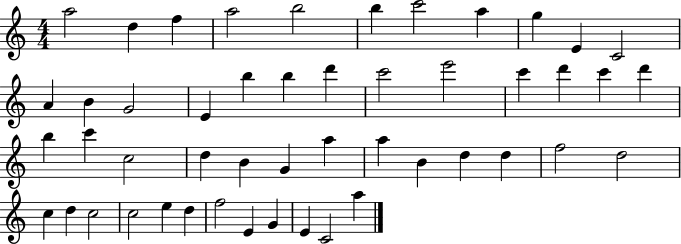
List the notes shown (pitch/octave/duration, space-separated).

A5/h D5/q F5/q A5/h B5/h B5/q C6/h A5/q G5/q E4/q C4/h A4/q B4/q G4/h E4/q B5/q B5/q D6/q C6/h E6/h C6/q D6/q C6/q D6/q B5/q C6/q C5/h D5/q B4/q G4/q A5/q A5/q B4/q D5/q D5/q F5/h D5/h C5/q D5/q C5/h C5/h E5/q D5/q F5/h E4/q G4/q E4/q C4/h A5/q